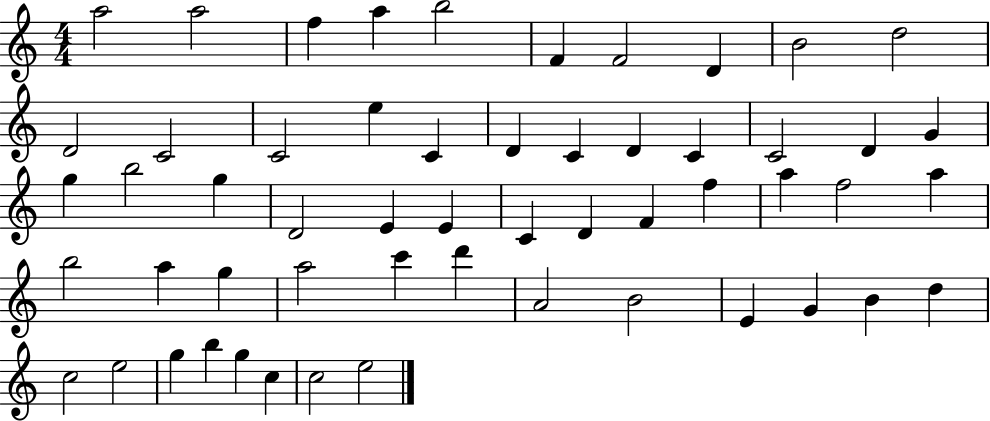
X:1
T:
M:4/4
L:1/8
K:C
a4 a4 | f2 a2 b4 | F2 F4 D2 | B4 d4 |
D4 C4 | C4 e2 C2 | D2 C2 D2 C2 | C4 D2 G2 |
g2 b4 g2 | D4 E2 E2 | C2 D2 F2 f2 | a2 f4 a2 |
b4 a2 g2 | a4 c'2 d'2 | A4 B4 | E2 G2 B2 d2 |
c4 e4 | g2 b2 g2 c2 | c4 e4 |]